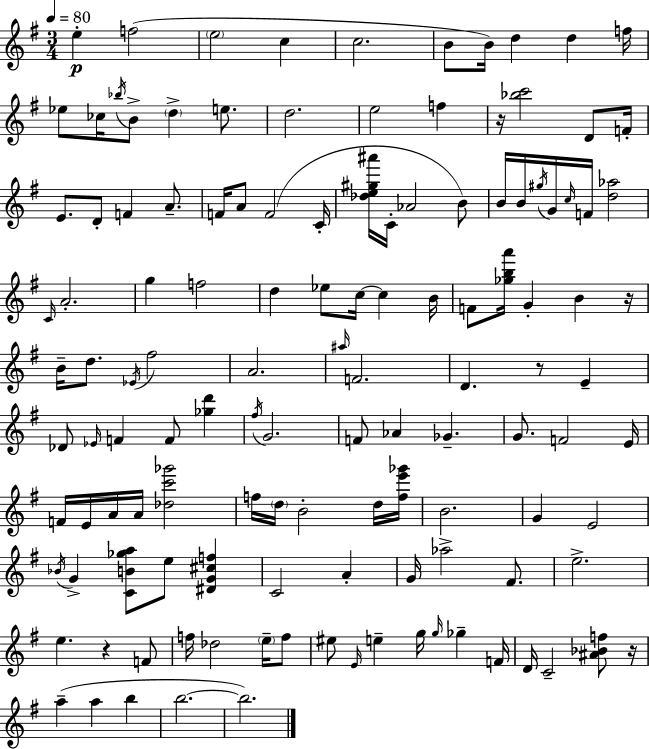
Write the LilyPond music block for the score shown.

{
  \clef treble
  \numericTimeSignature
  \time 3/4
  \key g \major
  \tempo 4 = 80
  e''4-.\p f''2( | \parenthesize e''2 c''4 | c''2. | b'8 b'16) d''4 d''4 f''16 | \break ees''8 ces''16 \acciaccatura { bes''16 } b'8-> \parenthesize d''4-> e''8. | d''2. | e''2 f''4 | r16 <bes'' c'''>2 d'8 f'16-. | \break e'8. d'8-. f'4 a'8.-- | f'16 a'8 f'2( c'16-. | <des'' e'' gis'' ais'''>16 c'16-. aes'2 b'8) | b'16 b'16 \acciaccatura { gis''16 } g'16 \grace { c''16 } f'16 <d'' aes''>2 | \break \grace { c'16 } a'2.-. | g''4 f''2 | d''4 ees''8 c''16~ c''4 b'16 | f'8 <ges'' b'' a'''>16 g'4-. b'4 r16 | \break b'16-- d''8. \acciaccatura { ees'16 } fis''2 | a'2. | \grace { ais''16 } f'2. | d'4. r8 e'4-- | \break des'8 \grace { ees'16 } f'4 f'8 <ges'' d'''>4 | \acciaccatura { fis''16 } g'2. | f'8 aes'4 ges'4.-- | g'8. f'2 e'16 | \break f'16 e'16 a'16 a'16 <des'' c''' ges'''>2 | f''16 \parenthesize d''16 b'2-. d''16 <f'' e''' ges'''>16 | b'2. | g'4 e'2 | \break \acciaccatura { bes'16 } g'4-> <c' b' ges'' a''>8 e''8 <dis' g' cis'' f''>4 | c'2 a'4-. | g'16 aes''2-> fis'8. | e''2.-> | \break e''4. r4 f'8 | f''16 des''2 \parenthesize e''16-- f''8 | eis''8 \grace { e'16 } e''4-- g''16 \grace { g''16 } ges''4-- f'16 | d'16 c'2-- <ais' bes' f''>8 r16 | \break a''4--( a''4 b''4 | b''2.~ | b''2.) | \bar "|."
}